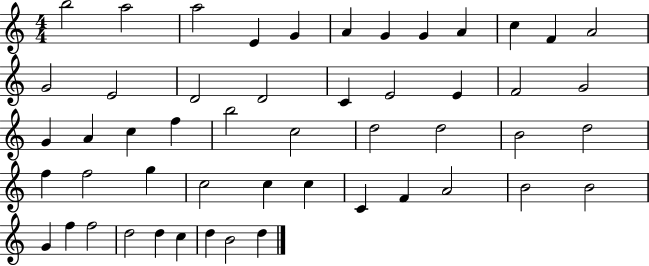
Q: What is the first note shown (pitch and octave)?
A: B5